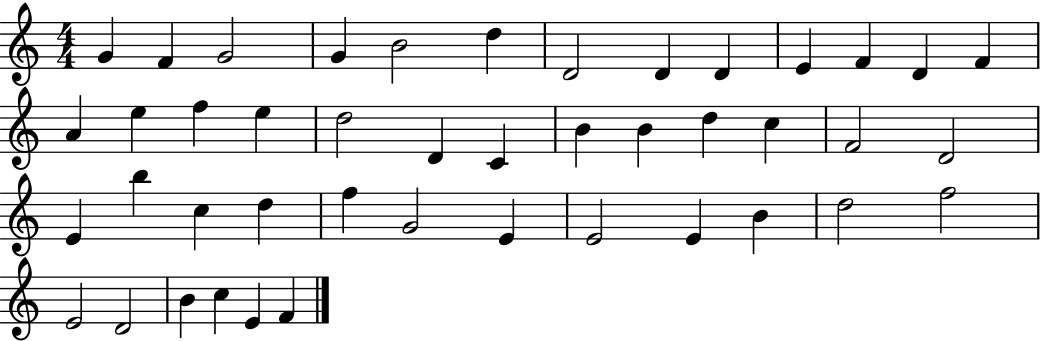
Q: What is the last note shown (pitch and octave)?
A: F4